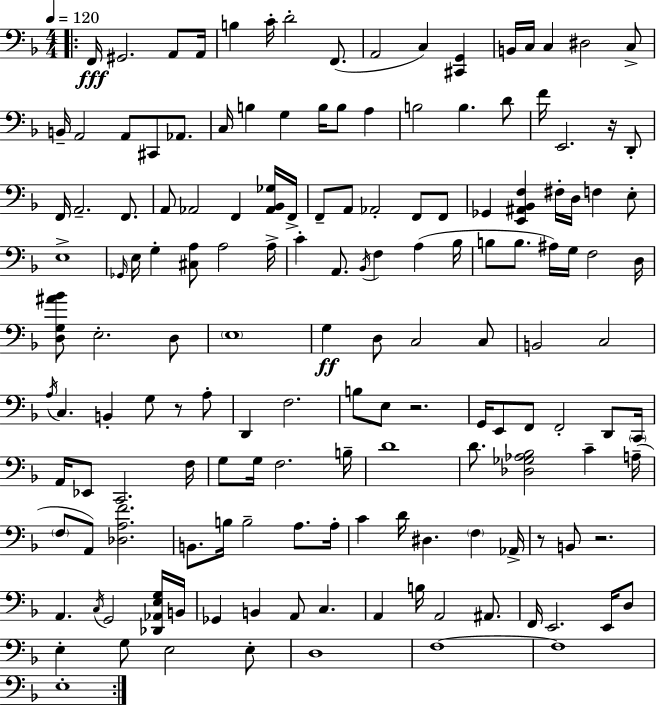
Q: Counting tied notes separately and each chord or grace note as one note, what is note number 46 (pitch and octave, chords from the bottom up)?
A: F2